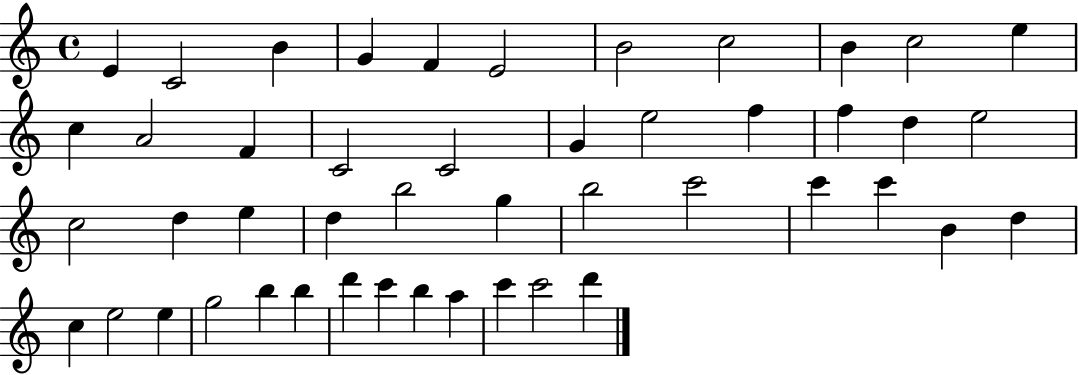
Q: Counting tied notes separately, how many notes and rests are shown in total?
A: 47